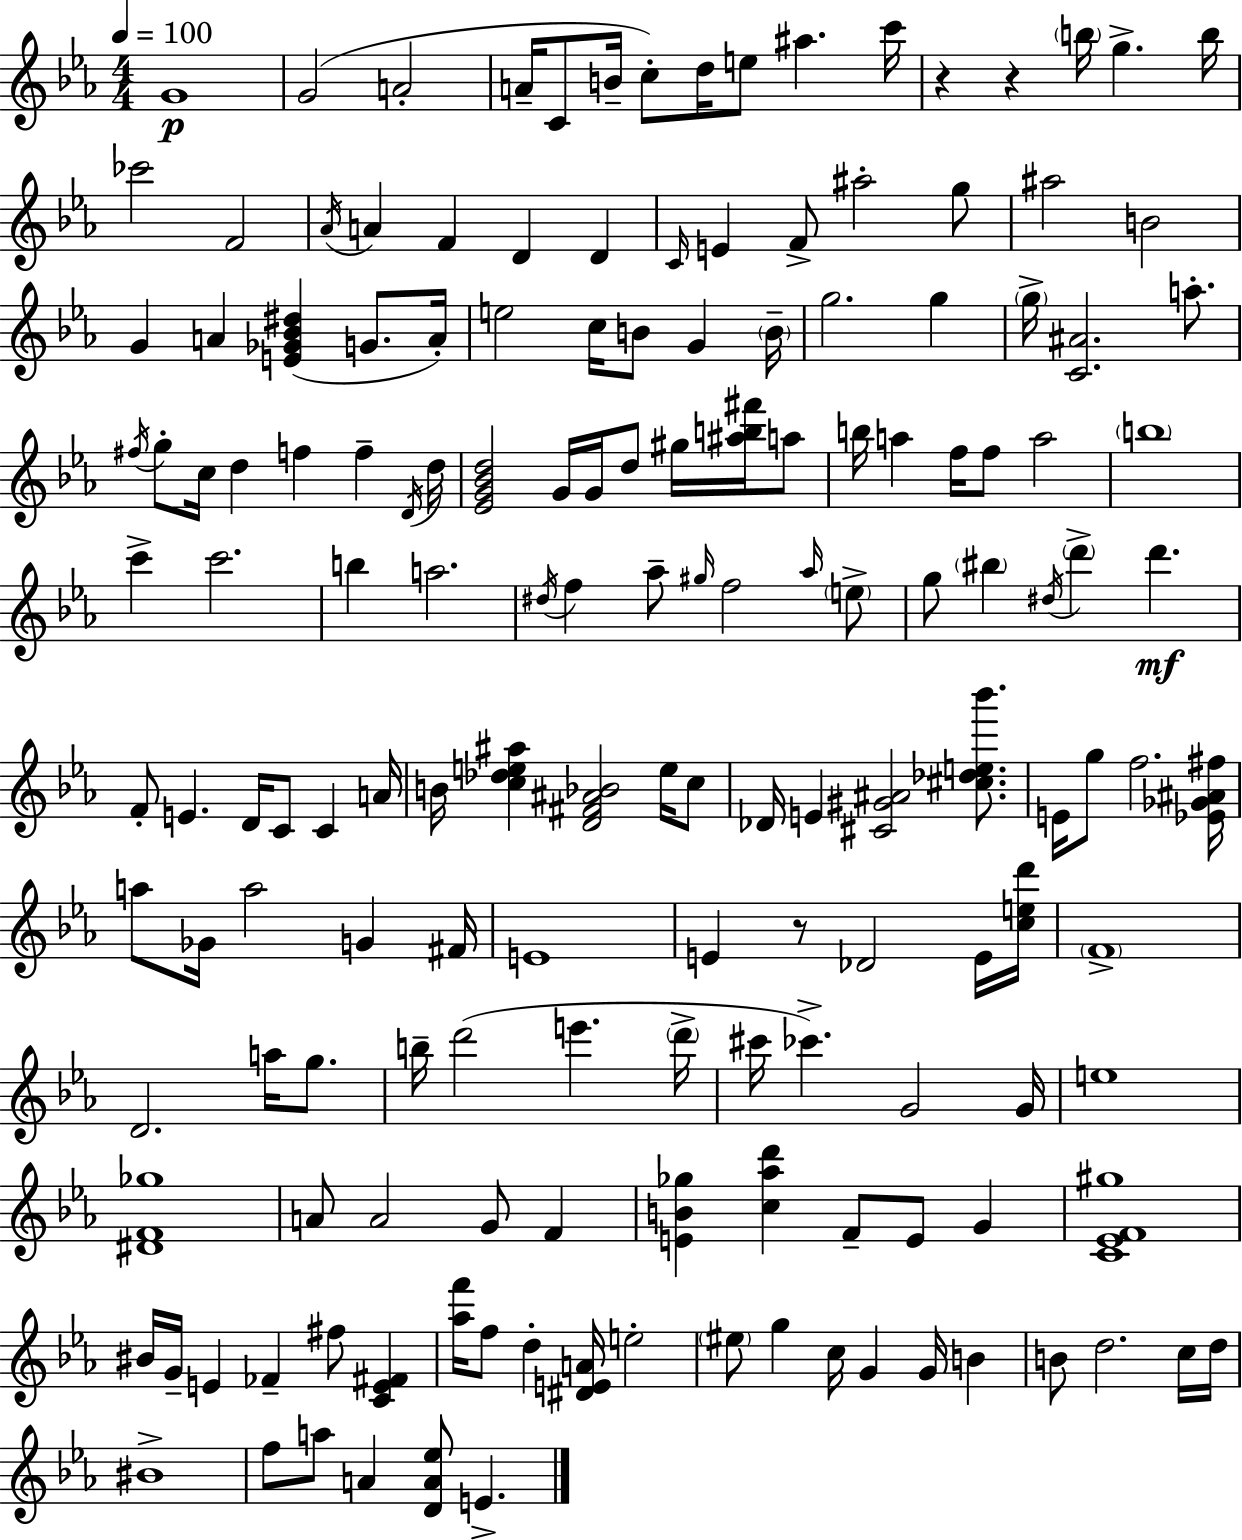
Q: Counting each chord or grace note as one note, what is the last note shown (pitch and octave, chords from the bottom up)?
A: E4